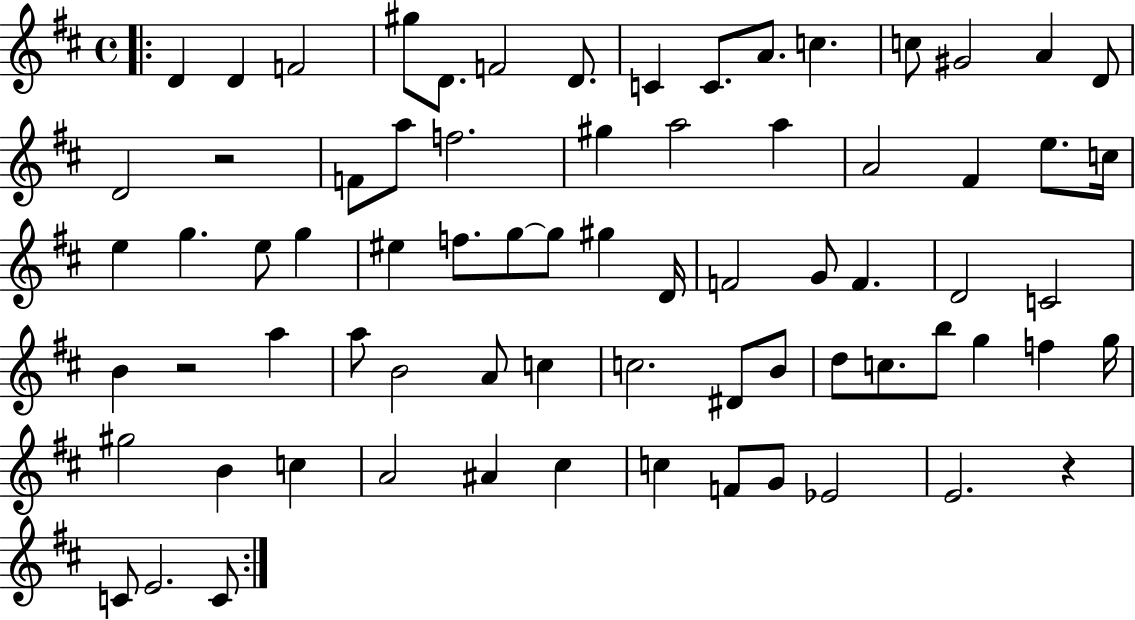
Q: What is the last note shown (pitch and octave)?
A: C4